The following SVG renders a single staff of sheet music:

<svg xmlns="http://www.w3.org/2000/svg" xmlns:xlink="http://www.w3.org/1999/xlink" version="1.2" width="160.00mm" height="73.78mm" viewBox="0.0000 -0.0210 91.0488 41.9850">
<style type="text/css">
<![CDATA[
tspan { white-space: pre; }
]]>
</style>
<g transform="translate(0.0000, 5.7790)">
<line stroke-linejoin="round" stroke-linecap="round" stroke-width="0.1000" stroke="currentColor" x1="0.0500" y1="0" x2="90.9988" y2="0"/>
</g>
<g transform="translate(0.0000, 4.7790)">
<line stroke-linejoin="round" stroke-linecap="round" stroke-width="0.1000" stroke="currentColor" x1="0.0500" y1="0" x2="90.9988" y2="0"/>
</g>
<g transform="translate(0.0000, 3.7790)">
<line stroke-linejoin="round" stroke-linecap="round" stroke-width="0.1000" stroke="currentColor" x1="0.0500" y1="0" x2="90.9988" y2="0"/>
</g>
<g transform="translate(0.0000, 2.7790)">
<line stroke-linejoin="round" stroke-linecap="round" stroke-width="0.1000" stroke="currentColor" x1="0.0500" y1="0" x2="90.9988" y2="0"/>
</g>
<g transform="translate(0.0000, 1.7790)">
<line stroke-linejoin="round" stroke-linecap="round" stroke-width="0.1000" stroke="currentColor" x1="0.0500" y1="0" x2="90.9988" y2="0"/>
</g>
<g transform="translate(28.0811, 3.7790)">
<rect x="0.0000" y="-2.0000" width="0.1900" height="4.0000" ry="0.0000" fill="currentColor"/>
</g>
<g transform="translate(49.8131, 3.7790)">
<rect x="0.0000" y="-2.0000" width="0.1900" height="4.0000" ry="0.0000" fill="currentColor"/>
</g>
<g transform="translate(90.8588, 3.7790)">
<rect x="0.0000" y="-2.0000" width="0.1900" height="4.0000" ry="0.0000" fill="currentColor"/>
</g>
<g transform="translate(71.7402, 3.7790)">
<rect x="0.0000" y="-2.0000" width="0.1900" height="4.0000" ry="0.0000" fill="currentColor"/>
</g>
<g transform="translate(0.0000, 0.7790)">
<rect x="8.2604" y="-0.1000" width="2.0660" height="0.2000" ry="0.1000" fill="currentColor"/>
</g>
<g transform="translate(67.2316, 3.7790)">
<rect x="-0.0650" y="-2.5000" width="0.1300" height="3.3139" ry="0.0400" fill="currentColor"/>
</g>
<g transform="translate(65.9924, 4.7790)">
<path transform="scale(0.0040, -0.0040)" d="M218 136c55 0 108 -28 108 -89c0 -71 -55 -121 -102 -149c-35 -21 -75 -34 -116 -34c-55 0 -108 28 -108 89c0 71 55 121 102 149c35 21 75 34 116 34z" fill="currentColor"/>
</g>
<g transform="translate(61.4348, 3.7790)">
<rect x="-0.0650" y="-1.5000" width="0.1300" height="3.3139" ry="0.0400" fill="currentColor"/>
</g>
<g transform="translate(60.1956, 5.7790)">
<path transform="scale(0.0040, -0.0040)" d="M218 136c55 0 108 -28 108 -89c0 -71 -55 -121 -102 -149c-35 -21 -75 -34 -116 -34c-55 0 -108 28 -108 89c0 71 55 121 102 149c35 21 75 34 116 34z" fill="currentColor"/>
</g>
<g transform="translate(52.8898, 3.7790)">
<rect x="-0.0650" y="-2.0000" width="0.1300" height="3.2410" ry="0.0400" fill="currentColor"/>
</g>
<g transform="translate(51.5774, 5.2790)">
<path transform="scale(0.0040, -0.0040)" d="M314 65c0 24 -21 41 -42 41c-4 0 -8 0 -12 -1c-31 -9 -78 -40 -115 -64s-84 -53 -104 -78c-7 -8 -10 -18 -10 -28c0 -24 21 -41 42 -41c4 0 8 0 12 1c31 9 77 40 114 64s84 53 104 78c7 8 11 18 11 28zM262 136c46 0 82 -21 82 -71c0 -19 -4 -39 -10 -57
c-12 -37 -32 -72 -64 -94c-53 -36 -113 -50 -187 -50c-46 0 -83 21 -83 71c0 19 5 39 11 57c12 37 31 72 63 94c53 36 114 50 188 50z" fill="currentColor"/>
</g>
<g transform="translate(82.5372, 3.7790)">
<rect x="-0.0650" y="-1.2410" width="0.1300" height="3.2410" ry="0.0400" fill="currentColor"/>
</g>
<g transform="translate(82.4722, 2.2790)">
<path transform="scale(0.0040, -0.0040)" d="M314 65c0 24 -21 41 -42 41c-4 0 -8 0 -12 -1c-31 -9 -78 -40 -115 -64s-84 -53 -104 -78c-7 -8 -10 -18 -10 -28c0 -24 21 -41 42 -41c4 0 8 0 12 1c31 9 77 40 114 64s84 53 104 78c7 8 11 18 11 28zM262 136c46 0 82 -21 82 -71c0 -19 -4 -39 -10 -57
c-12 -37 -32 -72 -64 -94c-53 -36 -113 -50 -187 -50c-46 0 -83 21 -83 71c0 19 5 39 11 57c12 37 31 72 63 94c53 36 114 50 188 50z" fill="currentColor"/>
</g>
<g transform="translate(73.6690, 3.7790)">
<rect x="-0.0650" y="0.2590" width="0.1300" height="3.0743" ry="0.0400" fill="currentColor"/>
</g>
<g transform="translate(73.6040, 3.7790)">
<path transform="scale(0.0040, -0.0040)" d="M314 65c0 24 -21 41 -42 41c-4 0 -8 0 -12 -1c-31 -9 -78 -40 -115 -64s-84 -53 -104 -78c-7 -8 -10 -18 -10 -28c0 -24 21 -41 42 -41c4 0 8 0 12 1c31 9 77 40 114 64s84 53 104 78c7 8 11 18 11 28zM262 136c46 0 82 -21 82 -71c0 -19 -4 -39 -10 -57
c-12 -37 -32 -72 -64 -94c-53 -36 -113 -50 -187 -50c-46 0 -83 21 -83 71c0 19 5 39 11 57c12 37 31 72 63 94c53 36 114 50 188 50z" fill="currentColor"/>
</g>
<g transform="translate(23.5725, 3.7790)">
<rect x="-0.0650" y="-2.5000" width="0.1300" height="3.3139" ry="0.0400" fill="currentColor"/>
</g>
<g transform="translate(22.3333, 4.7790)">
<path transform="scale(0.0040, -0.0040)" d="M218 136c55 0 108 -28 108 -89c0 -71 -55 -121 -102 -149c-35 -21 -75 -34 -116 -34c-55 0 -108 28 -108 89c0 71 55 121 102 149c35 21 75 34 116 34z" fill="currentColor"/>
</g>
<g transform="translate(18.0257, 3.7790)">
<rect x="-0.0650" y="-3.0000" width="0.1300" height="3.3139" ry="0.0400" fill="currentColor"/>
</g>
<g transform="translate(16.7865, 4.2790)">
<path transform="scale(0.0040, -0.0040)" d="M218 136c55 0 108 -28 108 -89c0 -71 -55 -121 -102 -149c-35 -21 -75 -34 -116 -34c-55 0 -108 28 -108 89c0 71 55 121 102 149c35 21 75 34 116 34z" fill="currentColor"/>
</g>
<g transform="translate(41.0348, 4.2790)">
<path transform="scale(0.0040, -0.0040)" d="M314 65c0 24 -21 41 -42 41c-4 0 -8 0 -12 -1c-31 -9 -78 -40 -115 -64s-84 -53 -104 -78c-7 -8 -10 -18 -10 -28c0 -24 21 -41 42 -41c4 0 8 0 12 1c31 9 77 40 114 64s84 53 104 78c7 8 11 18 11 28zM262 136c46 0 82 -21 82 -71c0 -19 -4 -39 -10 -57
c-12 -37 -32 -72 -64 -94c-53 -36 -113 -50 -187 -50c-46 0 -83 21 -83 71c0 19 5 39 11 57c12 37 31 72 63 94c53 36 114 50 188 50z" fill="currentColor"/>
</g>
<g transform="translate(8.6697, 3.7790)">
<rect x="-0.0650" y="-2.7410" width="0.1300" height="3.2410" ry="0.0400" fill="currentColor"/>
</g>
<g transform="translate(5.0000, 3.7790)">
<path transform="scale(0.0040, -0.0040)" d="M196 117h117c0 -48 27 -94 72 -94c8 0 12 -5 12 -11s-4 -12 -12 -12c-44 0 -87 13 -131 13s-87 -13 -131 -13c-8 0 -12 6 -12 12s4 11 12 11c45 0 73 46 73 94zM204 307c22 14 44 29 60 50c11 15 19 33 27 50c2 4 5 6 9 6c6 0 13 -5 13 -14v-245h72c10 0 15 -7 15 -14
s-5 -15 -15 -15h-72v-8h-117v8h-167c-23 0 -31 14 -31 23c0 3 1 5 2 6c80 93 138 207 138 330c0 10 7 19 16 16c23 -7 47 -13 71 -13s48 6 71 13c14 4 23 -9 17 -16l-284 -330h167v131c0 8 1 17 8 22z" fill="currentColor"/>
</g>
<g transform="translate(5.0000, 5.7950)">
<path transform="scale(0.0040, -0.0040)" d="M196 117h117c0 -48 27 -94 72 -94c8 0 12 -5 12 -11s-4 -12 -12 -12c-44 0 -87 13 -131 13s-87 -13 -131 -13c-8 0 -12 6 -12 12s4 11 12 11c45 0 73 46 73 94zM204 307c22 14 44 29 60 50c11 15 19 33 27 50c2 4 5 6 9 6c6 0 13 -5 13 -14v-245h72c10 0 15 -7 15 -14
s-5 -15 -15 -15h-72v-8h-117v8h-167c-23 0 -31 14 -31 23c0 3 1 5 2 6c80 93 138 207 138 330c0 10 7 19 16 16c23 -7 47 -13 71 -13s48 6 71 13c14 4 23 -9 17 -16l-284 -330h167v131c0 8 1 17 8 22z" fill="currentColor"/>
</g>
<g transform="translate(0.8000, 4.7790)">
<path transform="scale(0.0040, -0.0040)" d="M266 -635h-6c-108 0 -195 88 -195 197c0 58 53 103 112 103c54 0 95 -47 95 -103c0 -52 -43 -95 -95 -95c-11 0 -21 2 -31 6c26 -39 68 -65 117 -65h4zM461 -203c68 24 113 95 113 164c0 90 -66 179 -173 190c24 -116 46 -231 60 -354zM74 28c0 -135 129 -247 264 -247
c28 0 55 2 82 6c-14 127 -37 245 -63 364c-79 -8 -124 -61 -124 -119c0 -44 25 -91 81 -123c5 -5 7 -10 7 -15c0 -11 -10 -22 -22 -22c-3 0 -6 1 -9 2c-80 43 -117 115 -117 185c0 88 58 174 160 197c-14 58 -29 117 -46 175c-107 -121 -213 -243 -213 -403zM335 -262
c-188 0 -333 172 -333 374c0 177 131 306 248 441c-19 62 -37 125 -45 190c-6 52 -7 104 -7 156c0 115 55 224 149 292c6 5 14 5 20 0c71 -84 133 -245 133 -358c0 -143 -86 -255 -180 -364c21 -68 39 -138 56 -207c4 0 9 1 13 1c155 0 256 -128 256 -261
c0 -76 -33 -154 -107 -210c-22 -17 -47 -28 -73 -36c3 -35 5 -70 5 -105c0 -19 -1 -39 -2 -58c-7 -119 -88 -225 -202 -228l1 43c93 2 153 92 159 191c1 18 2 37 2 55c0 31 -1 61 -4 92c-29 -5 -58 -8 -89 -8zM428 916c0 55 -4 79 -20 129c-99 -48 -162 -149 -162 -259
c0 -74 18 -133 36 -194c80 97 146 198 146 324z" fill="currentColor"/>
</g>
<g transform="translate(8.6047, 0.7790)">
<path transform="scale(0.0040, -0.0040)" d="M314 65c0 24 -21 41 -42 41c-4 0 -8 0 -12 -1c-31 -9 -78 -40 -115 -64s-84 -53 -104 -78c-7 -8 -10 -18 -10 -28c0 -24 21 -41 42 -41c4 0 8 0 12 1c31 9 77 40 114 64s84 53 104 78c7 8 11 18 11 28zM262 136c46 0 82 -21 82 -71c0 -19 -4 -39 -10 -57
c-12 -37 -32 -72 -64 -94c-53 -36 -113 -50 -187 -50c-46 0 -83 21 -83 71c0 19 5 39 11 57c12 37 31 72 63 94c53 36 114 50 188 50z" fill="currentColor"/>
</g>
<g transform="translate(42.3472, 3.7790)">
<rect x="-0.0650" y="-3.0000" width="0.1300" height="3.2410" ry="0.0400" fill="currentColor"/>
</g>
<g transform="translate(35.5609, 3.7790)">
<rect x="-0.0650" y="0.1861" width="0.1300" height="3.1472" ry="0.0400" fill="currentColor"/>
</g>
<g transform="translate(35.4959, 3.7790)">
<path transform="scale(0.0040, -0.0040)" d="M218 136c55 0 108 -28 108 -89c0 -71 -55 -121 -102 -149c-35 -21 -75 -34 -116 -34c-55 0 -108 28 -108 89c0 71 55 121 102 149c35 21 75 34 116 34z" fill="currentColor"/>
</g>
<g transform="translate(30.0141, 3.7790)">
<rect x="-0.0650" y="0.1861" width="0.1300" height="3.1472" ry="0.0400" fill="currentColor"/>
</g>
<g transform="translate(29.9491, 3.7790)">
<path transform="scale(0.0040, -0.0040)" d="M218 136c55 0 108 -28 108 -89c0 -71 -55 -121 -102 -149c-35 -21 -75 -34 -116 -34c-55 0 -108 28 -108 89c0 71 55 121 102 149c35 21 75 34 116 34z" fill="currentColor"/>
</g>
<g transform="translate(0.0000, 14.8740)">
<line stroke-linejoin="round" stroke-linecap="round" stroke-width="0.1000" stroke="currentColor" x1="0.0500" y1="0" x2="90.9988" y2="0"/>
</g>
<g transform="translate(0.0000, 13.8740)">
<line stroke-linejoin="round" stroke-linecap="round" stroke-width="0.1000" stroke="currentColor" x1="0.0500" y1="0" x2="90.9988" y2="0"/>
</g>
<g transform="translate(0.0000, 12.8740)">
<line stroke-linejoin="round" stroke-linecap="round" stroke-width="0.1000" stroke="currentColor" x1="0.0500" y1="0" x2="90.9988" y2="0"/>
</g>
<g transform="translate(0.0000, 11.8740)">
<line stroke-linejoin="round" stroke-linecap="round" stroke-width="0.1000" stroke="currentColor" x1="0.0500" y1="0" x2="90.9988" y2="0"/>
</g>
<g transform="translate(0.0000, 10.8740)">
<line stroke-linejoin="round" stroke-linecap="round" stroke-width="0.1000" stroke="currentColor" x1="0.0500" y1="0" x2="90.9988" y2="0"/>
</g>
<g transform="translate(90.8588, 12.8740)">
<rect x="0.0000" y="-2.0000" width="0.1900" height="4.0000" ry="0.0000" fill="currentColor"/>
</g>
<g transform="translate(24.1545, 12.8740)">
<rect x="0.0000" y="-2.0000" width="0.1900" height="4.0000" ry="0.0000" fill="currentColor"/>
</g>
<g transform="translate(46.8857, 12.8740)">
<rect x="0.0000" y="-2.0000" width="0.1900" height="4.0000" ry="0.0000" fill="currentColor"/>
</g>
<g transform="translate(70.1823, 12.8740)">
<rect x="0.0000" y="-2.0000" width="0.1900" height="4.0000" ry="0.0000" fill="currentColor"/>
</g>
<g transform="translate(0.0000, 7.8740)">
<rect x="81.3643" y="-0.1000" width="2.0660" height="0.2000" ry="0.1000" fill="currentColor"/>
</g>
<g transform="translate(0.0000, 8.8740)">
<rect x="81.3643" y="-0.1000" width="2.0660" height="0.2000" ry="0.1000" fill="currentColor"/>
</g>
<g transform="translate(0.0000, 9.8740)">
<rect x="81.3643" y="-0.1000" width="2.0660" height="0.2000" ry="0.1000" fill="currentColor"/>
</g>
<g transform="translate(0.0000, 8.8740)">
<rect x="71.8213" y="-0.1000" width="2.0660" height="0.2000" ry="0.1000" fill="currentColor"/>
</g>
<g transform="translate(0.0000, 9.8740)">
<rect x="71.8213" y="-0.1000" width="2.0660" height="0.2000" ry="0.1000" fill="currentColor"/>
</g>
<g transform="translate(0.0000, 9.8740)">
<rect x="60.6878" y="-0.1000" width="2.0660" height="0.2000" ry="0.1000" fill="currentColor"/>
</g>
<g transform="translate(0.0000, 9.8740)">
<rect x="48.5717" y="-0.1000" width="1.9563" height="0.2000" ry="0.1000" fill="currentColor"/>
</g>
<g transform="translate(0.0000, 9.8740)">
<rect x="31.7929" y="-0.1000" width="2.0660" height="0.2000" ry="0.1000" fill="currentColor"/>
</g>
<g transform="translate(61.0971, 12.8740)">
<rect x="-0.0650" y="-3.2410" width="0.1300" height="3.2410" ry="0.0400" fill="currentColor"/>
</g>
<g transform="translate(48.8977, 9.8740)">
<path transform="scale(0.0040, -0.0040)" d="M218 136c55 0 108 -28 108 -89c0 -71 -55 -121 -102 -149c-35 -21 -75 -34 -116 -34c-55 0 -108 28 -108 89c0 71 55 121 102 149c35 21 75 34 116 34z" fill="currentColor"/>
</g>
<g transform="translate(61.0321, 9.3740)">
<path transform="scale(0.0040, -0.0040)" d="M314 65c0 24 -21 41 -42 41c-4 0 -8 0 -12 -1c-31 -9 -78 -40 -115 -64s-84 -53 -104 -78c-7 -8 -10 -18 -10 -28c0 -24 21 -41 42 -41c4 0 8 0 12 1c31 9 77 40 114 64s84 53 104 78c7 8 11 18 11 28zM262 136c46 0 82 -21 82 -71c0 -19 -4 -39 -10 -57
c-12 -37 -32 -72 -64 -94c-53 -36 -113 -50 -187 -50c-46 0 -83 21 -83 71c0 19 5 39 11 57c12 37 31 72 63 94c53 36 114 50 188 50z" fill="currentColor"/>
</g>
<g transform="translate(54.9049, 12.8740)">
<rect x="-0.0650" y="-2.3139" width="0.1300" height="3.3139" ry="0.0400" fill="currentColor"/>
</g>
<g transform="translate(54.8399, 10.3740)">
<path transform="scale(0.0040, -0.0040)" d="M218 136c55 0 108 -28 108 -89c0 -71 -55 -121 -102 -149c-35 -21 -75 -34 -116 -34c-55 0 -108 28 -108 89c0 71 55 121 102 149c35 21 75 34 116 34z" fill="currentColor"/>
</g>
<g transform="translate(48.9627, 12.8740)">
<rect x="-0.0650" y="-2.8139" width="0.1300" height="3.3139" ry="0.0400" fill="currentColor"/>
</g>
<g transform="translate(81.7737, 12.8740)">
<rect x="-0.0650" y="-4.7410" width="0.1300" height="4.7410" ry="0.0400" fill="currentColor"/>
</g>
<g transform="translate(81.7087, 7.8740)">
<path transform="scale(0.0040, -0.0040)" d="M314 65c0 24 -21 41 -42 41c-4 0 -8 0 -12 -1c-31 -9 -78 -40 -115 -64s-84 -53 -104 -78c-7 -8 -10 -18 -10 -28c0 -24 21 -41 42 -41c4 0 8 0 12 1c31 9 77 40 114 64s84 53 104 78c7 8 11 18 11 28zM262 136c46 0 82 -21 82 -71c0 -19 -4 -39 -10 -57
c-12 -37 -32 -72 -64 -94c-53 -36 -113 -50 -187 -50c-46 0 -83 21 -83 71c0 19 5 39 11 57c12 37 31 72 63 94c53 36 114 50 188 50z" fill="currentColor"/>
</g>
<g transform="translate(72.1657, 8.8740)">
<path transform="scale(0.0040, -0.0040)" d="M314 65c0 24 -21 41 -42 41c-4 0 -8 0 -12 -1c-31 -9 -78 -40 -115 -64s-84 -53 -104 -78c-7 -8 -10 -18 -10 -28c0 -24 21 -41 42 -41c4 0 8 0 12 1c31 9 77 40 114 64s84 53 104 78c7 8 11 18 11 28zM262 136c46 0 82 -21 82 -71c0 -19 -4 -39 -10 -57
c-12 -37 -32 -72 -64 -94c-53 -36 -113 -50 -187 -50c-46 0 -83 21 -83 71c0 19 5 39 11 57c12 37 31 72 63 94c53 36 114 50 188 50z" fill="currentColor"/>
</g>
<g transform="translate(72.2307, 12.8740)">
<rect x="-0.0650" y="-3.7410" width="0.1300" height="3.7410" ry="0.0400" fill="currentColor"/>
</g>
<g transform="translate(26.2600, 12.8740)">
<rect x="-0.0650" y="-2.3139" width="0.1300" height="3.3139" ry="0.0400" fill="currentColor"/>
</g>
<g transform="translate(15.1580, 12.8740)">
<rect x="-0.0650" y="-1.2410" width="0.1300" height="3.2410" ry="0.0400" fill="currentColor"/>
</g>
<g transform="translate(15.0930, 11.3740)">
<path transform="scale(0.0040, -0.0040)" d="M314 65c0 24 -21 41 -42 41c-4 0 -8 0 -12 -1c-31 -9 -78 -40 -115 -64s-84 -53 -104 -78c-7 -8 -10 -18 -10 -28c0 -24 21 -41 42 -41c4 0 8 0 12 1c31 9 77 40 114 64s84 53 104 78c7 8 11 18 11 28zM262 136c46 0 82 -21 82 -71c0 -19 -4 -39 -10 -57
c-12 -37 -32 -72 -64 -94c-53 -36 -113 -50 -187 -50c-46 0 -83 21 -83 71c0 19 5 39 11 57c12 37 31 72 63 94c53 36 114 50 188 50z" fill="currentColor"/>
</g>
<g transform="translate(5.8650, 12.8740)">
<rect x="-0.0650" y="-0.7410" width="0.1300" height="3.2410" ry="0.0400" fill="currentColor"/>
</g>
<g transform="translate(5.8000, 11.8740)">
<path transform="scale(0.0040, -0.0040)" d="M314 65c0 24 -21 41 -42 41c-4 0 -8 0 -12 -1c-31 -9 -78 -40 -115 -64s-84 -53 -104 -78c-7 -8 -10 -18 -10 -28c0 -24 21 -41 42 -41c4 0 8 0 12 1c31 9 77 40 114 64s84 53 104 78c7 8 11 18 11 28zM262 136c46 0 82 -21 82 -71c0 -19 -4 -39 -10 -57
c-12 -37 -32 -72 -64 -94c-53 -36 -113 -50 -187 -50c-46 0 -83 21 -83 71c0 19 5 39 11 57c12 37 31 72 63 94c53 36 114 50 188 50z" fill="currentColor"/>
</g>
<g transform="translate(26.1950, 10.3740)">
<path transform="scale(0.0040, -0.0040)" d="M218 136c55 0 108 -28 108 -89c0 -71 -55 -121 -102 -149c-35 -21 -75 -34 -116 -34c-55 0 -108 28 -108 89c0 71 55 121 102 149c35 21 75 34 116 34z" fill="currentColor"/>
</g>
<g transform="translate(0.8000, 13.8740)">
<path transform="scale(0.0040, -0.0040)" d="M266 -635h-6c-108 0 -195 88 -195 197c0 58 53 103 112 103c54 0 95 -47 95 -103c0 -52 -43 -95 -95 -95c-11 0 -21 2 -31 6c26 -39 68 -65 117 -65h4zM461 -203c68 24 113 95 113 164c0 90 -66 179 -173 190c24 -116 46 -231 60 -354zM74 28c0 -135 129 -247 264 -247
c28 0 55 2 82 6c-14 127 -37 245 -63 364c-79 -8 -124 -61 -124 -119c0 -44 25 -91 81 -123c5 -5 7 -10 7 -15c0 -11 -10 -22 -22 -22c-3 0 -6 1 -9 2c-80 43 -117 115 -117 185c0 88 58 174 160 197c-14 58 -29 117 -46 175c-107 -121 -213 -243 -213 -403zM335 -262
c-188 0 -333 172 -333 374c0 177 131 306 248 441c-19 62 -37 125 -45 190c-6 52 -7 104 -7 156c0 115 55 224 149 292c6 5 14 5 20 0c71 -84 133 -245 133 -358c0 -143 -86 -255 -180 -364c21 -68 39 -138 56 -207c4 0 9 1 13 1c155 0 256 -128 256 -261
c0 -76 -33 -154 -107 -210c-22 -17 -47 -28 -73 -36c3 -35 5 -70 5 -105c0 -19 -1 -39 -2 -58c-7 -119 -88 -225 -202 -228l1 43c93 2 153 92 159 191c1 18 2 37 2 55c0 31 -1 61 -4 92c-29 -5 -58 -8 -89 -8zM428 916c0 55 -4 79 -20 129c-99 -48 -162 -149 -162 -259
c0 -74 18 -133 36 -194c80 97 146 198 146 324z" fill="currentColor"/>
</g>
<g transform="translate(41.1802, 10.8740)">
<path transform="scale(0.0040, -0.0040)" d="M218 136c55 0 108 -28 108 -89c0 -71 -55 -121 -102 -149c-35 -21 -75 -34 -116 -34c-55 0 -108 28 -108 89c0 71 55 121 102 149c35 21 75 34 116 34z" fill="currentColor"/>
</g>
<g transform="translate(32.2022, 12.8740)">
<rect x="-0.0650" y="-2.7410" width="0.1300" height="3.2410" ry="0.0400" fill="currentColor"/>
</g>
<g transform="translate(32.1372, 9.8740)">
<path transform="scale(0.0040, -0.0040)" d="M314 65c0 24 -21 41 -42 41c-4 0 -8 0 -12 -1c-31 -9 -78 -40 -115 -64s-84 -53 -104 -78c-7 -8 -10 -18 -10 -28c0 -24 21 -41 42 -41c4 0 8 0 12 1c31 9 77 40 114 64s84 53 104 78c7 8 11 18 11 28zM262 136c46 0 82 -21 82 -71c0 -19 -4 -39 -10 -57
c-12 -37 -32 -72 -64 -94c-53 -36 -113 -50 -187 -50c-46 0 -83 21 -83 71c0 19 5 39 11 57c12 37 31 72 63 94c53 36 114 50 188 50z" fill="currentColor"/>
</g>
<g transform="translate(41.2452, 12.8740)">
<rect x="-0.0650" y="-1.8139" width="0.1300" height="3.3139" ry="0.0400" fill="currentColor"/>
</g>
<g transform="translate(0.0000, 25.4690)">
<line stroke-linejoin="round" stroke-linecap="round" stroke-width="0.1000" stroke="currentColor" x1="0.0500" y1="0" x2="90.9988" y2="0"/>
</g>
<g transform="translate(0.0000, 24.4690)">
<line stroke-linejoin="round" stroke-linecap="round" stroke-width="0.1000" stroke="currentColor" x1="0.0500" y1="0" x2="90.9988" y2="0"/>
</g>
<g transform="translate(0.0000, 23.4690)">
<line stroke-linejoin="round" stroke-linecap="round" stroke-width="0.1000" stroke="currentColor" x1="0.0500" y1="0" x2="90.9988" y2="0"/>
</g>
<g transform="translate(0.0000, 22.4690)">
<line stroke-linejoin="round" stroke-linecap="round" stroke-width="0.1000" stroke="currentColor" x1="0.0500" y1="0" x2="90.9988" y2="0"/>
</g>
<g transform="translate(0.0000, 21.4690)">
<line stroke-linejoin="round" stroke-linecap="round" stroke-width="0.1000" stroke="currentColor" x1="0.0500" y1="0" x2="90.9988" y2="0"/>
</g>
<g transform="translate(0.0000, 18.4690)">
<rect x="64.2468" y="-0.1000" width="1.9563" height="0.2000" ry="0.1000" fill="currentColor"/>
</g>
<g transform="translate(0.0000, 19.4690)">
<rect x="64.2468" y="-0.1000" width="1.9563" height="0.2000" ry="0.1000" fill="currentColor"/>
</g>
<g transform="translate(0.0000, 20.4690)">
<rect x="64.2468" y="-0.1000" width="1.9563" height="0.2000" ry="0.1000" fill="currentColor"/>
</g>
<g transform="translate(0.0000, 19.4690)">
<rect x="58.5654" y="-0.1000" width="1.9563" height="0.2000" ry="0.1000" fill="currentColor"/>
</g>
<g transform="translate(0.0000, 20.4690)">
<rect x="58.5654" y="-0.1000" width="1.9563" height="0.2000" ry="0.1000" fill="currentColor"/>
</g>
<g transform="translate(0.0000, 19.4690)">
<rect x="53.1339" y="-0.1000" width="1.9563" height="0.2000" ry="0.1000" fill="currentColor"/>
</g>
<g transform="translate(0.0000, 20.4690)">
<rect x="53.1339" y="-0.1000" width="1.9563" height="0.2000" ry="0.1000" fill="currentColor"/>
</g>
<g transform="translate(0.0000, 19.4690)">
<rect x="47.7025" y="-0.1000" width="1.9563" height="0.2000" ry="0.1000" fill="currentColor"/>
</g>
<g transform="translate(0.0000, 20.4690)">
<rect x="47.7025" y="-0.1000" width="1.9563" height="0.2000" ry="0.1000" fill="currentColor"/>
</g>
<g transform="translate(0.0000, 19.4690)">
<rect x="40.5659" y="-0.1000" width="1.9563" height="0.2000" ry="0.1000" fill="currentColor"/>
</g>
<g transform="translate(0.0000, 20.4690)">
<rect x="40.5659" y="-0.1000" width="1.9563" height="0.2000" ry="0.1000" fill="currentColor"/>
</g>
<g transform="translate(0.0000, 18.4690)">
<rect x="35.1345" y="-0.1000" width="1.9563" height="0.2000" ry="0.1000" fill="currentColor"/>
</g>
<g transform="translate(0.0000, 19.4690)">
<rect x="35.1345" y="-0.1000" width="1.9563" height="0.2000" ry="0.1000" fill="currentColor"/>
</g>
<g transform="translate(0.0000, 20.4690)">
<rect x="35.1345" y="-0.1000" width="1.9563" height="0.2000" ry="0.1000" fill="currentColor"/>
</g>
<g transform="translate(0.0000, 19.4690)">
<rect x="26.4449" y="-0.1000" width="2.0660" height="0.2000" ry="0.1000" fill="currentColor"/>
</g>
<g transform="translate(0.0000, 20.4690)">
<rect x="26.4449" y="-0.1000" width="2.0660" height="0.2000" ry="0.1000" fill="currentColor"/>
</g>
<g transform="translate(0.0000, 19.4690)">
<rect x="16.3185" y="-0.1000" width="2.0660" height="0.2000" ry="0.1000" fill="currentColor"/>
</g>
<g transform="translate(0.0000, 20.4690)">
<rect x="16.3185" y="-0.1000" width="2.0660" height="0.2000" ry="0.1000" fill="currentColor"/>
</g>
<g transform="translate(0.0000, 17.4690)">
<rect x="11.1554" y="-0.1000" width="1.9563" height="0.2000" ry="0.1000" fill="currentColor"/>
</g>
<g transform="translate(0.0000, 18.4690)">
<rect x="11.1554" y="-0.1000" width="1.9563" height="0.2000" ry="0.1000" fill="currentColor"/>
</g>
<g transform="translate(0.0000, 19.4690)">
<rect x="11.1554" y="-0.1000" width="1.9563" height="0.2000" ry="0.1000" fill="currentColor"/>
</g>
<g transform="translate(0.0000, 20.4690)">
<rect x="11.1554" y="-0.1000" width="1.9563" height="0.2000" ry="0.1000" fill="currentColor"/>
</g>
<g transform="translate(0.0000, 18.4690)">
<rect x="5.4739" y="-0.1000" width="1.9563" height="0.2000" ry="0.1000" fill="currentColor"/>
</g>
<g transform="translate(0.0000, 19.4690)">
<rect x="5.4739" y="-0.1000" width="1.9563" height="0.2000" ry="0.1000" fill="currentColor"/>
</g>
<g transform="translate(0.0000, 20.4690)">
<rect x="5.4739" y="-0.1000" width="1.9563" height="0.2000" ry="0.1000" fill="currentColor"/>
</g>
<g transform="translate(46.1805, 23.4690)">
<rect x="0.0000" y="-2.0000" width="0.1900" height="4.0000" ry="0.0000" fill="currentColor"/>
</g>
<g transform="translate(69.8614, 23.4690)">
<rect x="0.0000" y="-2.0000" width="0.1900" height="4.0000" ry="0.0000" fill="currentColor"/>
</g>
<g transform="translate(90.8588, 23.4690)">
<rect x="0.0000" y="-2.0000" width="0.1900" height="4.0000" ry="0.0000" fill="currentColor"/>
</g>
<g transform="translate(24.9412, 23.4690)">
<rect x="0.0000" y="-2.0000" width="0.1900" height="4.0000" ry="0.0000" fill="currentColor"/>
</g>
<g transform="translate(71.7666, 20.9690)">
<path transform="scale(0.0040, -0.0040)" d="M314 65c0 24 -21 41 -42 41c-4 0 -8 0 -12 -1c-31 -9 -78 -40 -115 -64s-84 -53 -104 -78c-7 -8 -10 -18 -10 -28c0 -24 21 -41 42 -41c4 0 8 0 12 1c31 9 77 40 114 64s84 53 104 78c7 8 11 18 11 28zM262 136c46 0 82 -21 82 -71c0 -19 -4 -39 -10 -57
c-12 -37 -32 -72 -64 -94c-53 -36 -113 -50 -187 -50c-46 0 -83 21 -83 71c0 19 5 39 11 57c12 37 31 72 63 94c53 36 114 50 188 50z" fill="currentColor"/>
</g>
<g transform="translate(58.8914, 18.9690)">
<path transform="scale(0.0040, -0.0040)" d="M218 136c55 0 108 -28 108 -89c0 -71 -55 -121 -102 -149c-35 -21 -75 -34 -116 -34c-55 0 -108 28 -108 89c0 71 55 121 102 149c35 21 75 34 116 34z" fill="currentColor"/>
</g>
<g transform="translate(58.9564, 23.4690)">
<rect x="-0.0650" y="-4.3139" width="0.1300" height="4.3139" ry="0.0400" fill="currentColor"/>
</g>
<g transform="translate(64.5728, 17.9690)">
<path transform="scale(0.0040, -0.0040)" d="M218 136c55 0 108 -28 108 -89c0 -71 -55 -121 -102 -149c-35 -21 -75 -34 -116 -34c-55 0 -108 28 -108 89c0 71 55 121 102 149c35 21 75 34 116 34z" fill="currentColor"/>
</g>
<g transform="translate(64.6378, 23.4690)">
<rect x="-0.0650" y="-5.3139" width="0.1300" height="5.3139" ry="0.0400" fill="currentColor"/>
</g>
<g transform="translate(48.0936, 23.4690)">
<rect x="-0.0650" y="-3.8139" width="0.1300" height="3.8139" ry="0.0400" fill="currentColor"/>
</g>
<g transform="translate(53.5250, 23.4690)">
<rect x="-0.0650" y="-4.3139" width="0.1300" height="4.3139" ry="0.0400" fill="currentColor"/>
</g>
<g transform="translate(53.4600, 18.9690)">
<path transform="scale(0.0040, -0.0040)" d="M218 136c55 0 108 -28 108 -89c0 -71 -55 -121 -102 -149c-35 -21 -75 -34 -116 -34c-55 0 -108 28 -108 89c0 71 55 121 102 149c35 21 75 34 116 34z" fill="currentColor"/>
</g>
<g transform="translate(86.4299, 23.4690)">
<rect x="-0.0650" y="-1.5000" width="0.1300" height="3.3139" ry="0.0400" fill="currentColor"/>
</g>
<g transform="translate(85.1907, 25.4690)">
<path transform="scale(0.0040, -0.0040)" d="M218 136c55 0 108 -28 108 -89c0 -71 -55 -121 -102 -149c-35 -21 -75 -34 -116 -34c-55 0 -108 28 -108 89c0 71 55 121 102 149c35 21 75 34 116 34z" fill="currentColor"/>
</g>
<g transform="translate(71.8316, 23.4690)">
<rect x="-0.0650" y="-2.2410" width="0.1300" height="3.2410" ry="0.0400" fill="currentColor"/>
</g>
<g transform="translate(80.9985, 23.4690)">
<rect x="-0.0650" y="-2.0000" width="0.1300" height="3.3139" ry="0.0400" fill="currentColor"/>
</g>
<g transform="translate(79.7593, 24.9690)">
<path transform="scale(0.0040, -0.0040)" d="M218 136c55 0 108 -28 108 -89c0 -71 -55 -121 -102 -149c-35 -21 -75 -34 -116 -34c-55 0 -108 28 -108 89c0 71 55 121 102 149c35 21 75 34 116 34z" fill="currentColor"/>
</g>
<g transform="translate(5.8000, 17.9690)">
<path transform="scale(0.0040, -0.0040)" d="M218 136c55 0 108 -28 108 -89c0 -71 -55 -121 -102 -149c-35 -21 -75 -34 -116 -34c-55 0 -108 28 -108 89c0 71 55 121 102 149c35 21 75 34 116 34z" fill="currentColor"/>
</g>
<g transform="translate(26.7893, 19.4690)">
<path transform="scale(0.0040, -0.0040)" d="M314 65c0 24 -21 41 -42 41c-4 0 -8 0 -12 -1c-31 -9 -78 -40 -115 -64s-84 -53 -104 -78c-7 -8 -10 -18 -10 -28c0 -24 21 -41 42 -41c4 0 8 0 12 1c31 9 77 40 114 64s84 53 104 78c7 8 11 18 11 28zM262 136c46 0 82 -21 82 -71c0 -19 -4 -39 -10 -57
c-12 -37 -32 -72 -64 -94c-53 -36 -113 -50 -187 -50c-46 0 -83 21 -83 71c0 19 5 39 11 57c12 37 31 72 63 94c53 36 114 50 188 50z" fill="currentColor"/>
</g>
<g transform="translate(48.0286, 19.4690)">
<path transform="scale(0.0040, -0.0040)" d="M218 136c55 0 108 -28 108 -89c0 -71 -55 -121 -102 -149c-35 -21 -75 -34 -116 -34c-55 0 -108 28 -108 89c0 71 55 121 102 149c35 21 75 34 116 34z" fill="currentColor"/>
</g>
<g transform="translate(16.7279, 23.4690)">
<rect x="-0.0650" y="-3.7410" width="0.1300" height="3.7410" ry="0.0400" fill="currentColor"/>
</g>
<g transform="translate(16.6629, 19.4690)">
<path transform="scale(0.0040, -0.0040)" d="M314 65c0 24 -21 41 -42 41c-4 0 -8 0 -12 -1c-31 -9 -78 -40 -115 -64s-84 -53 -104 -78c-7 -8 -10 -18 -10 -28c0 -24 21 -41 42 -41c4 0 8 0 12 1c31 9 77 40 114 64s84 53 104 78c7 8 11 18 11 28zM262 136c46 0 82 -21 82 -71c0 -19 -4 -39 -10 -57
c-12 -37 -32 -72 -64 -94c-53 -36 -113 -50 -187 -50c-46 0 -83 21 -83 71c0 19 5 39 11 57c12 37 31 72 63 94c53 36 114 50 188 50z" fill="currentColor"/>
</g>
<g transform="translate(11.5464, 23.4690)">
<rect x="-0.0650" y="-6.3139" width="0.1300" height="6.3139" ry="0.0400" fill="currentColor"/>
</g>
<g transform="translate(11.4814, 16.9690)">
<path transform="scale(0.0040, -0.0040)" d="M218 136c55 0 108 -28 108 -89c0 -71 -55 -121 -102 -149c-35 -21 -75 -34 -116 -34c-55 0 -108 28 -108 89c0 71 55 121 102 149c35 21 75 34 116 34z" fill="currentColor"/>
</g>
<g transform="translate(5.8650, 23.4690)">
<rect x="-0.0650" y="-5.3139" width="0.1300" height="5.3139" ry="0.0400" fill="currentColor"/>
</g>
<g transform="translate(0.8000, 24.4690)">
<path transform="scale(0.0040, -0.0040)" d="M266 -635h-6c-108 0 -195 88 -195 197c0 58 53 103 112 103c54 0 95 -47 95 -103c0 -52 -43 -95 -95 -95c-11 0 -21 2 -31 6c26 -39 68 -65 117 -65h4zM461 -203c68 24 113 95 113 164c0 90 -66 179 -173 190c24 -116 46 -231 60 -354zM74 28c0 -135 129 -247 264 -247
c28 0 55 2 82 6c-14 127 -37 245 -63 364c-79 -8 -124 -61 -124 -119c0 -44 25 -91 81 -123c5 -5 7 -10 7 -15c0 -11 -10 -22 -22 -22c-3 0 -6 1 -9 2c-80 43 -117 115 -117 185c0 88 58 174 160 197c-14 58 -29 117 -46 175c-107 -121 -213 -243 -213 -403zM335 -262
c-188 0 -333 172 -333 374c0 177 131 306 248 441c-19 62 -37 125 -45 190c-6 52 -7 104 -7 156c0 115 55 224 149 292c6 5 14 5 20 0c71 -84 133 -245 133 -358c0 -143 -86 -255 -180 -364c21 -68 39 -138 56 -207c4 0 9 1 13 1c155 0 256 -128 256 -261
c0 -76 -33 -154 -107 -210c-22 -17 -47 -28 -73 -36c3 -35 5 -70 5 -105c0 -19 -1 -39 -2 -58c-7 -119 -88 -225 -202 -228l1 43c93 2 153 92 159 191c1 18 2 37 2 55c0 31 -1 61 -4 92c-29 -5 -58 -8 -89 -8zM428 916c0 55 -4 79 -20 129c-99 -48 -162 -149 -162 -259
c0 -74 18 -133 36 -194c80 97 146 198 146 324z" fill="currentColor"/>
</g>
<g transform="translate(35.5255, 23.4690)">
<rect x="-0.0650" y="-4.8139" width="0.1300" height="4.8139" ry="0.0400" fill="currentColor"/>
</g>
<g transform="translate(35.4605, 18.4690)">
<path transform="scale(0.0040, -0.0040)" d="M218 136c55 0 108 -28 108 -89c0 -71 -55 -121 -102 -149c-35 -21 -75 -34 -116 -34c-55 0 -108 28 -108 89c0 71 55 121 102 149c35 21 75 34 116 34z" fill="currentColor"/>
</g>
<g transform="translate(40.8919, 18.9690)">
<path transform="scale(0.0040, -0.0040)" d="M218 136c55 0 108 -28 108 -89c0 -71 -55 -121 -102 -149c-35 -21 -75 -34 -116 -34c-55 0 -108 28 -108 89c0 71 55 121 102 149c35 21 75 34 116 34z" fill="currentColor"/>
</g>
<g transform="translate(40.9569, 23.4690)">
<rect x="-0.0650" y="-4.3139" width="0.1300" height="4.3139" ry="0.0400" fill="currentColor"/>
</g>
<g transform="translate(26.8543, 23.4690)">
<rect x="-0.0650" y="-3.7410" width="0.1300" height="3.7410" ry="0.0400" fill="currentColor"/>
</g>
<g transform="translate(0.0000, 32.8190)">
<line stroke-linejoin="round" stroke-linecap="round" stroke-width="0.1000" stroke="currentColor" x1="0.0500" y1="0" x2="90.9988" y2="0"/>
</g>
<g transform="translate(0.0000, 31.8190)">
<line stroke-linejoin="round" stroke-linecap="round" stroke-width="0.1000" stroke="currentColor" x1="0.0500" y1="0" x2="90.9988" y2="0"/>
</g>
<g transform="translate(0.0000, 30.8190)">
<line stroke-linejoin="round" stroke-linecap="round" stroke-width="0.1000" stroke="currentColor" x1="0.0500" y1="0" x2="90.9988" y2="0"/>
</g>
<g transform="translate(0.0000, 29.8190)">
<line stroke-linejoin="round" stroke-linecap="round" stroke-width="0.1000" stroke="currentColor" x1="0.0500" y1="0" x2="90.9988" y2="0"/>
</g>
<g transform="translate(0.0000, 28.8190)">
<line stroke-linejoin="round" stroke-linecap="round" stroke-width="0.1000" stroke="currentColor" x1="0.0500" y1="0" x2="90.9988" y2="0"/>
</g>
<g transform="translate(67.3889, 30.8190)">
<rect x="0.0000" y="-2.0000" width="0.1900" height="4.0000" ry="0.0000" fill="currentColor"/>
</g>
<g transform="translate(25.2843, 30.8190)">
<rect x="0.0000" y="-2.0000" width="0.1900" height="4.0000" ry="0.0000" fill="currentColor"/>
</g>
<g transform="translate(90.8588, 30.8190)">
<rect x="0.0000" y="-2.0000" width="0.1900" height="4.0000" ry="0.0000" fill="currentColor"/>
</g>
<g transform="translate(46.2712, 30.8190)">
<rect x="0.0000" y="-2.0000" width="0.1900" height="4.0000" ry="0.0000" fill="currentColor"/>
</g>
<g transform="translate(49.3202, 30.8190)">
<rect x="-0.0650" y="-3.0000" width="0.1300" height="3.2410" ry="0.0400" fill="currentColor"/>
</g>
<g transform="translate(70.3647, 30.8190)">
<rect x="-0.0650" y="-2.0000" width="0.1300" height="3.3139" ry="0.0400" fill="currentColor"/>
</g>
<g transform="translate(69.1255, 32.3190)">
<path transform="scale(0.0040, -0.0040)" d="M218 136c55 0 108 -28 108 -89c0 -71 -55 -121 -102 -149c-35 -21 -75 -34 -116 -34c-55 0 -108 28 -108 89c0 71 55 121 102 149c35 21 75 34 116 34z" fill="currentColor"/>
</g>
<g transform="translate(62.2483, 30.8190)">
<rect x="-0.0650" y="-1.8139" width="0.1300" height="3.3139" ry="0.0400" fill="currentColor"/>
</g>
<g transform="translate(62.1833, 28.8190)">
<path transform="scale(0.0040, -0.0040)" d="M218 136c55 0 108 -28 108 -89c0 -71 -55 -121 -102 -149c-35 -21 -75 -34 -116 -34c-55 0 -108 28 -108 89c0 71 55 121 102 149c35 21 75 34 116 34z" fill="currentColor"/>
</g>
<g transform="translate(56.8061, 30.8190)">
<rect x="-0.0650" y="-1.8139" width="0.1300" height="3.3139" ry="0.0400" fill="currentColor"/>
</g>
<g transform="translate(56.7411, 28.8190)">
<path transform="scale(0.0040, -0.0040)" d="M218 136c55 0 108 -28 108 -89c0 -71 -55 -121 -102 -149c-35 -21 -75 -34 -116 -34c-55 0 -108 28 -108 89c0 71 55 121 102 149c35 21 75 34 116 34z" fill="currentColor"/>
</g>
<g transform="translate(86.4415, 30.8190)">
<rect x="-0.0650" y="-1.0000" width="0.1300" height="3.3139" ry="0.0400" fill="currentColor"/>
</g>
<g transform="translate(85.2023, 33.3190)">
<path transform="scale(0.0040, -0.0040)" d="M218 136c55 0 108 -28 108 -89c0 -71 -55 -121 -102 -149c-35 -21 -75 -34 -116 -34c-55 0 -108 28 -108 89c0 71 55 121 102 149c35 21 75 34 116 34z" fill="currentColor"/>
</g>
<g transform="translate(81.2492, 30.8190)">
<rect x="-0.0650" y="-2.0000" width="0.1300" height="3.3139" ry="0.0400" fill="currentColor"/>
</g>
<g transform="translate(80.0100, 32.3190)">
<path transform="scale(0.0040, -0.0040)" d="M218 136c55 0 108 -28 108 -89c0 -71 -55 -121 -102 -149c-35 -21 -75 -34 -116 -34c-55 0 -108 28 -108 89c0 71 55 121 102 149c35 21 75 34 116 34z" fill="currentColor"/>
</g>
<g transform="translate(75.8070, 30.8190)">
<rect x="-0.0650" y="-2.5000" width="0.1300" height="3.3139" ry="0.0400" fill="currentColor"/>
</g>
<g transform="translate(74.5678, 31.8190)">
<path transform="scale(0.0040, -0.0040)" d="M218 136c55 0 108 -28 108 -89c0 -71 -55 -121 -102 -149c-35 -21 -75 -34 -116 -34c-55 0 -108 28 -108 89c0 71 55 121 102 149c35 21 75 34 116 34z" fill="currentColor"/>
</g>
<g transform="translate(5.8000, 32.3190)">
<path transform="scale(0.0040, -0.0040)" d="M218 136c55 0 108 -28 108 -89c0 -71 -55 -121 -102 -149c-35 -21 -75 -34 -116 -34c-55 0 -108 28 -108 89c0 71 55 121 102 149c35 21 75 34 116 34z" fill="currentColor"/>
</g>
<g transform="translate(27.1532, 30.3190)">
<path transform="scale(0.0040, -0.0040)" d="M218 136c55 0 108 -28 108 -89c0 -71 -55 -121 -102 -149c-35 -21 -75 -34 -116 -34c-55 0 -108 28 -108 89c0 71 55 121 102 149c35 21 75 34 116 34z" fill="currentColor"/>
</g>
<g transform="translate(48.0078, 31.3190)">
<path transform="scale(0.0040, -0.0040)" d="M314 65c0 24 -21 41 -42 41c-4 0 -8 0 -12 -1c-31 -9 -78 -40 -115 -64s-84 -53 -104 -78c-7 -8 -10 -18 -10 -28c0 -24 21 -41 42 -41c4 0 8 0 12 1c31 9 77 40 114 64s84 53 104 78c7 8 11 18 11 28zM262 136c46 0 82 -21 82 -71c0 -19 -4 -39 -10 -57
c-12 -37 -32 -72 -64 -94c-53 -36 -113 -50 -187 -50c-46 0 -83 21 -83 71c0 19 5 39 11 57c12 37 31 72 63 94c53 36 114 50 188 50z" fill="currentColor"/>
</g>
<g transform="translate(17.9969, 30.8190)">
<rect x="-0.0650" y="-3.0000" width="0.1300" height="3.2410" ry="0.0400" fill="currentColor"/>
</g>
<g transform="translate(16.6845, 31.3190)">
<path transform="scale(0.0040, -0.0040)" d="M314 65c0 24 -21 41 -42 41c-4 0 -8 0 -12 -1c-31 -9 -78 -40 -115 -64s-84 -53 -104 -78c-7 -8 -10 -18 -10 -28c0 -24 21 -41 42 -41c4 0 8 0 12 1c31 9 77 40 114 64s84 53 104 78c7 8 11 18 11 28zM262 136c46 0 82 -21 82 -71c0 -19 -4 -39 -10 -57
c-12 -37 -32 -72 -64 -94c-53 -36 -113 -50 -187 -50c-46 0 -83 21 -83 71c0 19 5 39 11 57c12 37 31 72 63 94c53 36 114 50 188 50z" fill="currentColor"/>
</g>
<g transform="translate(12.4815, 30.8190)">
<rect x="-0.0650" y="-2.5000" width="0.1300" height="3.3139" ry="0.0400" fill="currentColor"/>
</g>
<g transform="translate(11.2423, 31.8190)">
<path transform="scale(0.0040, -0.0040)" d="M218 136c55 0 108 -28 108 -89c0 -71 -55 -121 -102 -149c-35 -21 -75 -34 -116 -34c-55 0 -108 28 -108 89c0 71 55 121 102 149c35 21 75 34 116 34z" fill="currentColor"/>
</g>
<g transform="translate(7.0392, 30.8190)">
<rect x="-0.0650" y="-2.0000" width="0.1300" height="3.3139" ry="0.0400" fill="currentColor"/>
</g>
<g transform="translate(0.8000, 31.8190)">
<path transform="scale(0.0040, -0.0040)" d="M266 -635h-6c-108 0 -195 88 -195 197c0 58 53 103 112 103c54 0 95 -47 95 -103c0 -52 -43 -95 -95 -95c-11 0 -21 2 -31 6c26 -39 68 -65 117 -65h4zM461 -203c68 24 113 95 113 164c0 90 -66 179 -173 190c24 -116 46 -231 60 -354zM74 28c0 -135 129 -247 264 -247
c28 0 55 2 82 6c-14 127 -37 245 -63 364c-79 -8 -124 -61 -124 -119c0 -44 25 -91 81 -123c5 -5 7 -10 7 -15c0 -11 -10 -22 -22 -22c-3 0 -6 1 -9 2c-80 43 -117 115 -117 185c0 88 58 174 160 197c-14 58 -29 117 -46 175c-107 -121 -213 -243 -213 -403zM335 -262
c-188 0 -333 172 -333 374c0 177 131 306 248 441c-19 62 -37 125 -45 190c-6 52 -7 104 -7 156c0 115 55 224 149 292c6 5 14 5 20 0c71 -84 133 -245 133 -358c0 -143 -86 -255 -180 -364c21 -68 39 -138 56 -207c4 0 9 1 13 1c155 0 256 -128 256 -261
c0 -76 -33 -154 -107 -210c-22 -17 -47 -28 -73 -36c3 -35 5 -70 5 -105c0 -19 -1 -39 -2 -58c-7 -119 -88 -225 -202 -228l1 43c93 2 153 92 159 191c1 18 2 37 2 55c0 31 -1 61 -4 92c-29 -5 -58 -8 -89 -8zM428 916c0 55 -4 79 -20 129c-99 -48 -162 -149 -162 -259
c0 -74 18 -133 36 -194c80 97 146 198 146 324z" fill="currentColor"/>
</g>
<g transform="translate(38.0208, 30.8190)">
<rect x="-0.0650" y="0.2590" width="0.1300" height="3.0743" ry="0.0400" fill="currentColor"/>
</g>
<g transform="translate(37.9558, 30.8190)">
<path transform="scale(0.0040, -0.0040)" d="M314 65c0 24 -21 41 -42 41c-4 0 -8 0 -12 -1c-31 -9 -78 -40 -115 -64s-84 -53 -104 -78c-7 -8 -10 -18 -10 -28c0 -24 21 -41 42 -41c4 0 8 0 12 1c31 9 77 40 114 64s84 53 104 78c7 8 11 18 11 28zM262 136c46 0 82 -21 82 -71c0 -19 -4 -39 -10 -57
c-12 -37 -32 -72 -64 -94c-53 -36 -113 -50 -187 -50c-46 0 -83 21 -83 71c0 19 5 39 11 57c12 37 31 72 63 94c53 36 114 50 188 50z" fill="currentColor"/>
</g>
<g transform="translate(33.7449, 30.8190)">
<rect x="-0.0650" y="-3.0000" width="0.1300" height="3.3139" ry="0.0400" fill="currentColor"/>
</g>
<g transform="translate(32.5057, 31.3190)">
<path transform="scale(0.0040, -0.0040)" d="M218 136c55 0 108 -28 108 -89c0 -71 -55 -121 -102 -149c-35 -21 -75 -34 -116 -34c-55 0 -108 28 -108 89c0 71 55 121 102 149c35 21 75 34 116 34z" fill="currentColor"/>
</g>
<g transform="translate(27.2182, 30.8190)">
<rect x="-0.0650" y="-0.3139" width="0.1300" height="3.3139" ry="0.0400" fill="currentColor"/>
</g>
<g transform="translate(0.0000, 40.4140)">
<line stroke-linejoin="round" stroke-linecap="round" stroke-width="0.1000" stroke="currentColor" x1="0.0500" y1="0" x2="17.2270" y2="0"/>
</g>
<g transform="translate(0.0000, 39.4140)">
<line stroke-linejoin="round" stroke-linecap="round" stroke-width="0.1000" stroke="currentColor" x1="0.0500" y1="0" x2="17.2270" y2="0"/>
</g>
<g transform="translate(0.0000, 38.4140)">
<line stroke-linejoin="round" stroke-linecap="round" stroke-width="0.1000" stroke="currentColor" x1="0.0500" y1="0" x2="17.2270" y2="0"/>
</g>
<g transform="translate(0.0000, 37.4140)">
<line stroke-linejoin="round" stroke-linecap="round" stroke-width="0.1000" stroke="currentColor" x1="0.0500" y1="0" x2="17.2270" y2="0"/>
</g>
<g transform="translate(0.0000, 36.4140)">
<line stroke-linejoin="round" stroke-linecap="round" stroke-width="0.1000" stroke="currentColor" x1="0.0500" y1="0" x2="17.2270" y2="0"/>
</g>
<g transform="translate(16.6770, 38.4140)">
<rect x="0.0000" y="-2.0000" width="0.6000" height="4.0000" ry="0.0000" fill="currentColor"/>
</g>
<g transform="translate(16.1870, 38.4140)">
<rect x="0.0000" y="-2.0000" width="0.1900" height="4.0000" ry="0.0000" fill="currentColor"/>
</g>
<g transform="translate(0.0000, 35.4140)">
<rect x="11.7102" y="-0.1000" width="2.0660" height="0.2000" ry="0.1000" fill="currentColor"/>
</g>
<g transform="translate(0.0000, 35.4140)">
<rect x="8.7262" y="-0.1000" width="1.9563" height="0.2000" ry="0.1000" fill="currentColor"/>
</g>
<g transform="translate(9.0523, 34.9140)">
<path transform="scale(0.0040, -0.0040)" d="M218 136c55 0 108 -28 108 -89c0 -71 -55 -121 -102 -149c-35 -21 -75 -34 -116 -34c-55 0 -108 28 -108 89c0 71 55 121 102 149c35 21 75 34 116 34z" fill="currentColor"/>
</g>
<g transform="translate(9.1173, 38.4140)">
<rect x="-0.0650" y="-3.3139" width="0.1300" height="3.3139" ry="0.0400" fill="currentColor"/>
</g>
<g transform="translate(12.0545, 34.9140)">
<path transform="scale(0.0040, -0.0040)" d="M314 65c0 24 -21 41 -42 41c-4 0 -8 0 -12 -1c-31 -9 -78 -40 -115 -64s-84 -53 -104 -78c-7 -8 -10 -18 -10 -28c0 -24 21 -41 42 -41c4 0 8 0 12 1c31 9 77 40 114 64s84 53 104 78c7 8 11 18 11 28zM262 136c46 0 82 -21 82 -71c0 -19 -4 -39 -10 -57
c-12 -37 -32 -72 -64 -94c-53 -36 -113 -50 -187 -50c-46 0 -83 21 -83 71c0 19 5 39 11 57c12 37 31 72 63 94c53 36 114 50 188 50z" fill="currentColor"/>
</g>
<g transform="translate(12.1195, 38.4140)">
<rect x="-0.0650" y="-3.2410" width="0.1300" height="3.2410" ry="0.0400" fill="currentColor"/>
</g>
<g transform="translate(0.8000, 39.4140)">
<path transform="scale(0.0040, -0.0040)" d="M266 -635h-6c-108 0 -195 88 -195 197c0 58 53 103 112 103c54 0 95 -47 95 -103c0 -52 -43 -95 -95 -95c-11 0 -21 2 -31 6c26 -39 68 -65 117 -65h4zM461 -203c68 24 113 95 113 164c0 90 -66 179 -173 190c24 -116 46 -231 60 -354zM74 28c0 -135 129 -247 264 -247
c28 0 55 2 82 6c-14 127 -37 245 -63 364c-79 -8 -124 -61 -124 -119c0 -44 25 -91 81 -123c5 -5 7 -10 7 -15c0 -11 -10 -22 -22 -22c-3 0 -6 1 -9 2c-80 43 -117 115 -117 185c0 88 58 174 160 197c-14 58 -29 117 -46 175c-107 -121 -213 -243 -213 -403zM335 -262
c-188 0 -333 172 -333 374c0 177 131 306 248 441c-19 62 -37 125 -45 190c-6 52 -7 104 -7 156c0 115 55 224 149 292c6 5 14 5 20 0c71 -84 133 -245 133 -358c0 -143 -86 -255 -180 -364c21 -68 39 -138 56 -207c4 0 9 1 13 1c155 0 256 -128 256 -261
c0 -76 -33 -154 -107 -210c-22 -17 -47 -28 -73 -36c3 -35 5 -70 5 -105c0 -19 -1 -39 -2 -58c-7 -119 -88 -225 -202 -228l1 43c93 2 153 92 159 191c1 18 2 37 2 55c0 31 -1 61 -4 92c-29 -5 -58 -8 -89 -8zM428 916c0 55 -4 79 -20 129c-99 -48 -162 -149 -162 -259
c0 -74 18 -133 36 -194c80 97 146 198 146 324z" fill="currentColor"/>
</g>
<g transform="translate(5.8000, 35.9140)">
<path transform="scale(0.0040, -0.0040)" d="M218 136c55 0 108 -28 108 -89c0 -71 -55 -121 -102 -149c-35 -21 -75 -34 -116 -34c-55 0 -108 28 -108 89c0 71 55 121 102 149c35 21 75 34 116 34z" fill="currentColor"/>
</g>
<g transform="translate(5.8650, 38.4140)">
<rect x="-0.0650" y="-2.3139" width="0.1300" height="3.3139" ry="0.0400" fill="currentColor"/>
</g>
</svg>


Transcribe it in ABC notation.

X:1
T:
M:4/4
L:1/8
K:C
a4 A2 G2 | B2 B2 A4 | F4 E2 G2 | B4 e4 |
d4 e4 | g2 a4 f2 | a2 g2 b4 | c'4 e'4 |
f'2 a'2 c'4 | c'4 e'2 d'2 | c'2 d'2 d'2 f'2 | g4 F2 E2 |
F2 G2 A4 | c2 A2 B4 | A4 f2 f2 | F2 G2 F2 D2 |
g2 b2 b4 |]